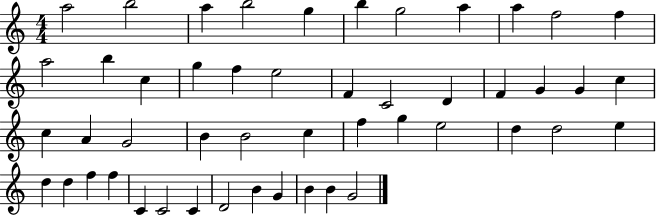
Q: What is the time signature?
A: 4/4